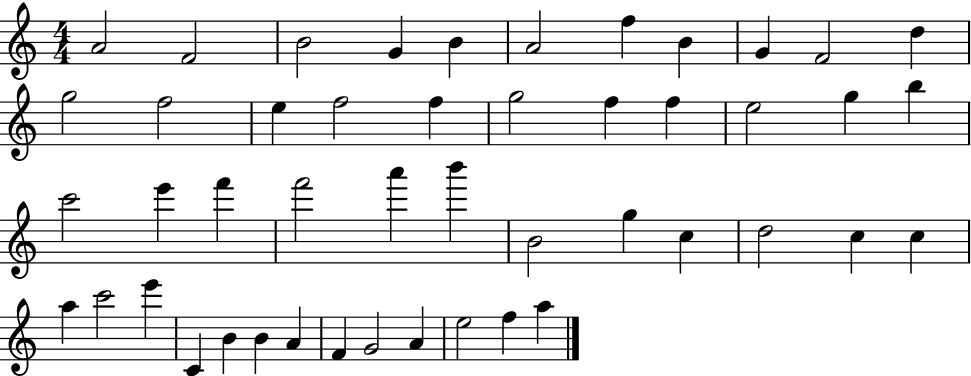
{
  \clef treble
  \numericTimeSignature
  \time 4/4
  \key c \major
  a'2 f'2 | b'2 g'4 b'4 | a'2 f''4 b'4 | g'4 f'2 d''4 | \break g''2 f''2 | e''4 f''2 f''4 | g''2 f''4 f''4 | e''2 g''4 b''4 | \break c'''2 e'''4 f'''4 | f'''2 a'''4 b'''4 | b'2 g''4 c''4 | d''2 c''4 c''4 | \break a''4 c'''2 e'''4 | c'4 b'4 b'4 a'4 | f'4 g'2 a'4 | e''2 f''4 a''4 | \break \bar "|."
}